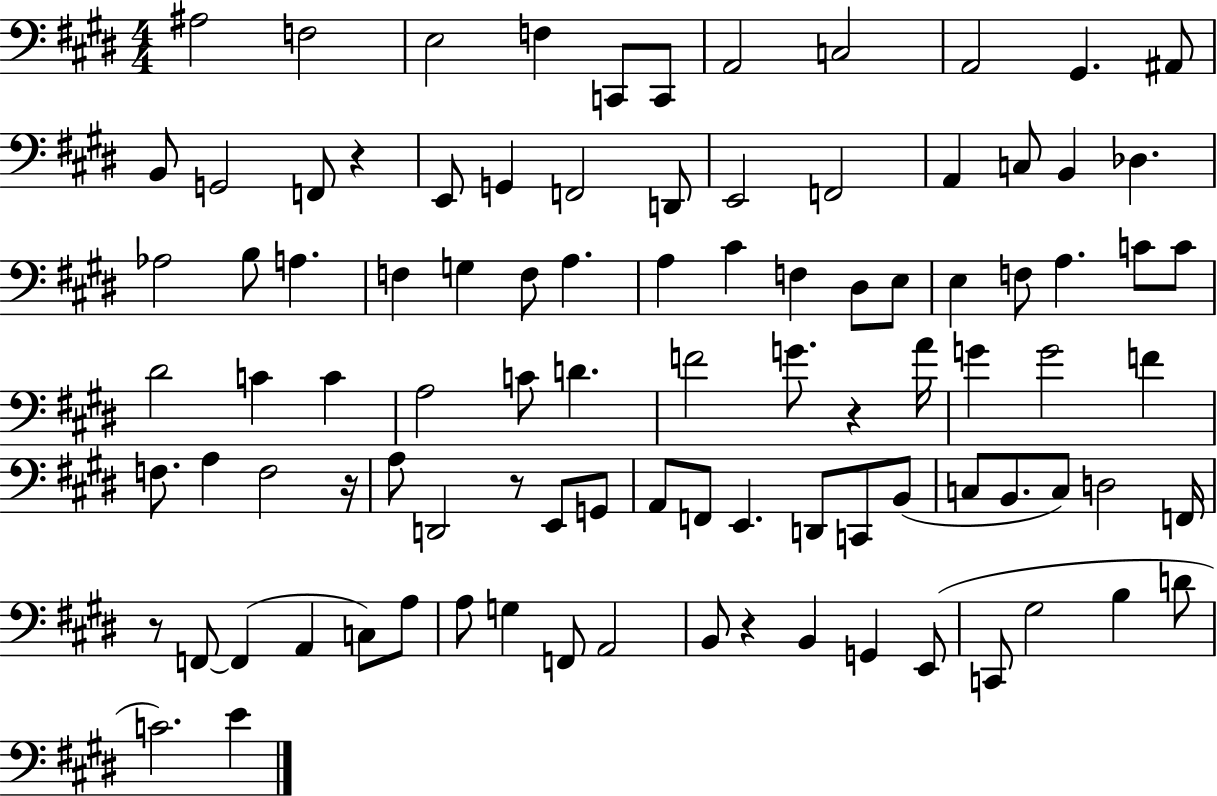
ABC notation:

X:1
T:
M:4/4
L:1/8
K:E clef=bass
^A,4 =F,4 | E,4 =F,2 =C,, =C,, | A,,4 =C,4 | A,,4 G,,3 ^A,, |
B,, =G,,4 =F,, z2 | E,, =G,,2 =F,,4 =D,, | E,,4 =F,,4 | A,,2 =C, B,,2 _D,3 |
_A,4 B, =A,3 | =F,2 =G,2 =F, A,3 | A,2 C2 =F,2 D, E, | E,2 =F, A,3 =C =C |
D4 =C2 =C2 | A,4 =C =D3 | =F4 =G3/2 z2 A/2 | =G2 =G4 =F2 |
=F,3/2 A,2 =F,4 z/2 | A, =D,,4 z E,, =G,, | A,, =F,, E,,3 =D,, =C,, (B,, | =C, B,,3/2 =C,) =D,4 =F,,/2 |
z =F,,- (=F,,2 A,,2 =C,) A, | A, =G,2 =F,, A,,4 | B,, z2 B,,2 =G,,2 (E,, | =C,, G,4 B,2 =D |
=C6) E2 |]